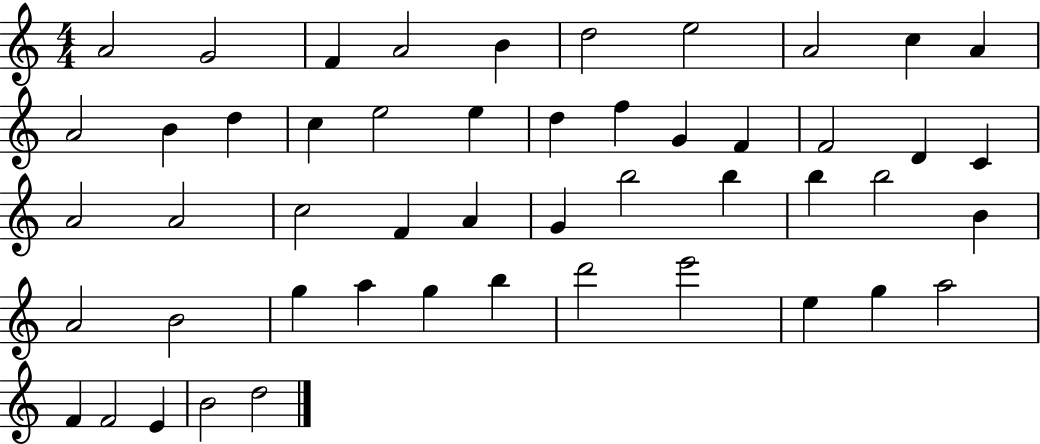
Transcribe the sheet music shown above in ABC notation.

X:1
T:
M:4/4
L:1/8
K:C
A4 G4 | F2 A4 B2 | d4 e4 | A4 c2 A2 |
A4 B2 d2 | c2 e4 e2 | d2 f2 G2 F2 | F4 D2 C2 |
A4 A4 | c4 F2 A2 | G2 b4 b2 | b2 b4 B2 |
A4 B4 | g2 a2 g2 b2 | d'4 e'4 | e2 g2 a4 |
F2 F4 E2 | B4 d4 |]